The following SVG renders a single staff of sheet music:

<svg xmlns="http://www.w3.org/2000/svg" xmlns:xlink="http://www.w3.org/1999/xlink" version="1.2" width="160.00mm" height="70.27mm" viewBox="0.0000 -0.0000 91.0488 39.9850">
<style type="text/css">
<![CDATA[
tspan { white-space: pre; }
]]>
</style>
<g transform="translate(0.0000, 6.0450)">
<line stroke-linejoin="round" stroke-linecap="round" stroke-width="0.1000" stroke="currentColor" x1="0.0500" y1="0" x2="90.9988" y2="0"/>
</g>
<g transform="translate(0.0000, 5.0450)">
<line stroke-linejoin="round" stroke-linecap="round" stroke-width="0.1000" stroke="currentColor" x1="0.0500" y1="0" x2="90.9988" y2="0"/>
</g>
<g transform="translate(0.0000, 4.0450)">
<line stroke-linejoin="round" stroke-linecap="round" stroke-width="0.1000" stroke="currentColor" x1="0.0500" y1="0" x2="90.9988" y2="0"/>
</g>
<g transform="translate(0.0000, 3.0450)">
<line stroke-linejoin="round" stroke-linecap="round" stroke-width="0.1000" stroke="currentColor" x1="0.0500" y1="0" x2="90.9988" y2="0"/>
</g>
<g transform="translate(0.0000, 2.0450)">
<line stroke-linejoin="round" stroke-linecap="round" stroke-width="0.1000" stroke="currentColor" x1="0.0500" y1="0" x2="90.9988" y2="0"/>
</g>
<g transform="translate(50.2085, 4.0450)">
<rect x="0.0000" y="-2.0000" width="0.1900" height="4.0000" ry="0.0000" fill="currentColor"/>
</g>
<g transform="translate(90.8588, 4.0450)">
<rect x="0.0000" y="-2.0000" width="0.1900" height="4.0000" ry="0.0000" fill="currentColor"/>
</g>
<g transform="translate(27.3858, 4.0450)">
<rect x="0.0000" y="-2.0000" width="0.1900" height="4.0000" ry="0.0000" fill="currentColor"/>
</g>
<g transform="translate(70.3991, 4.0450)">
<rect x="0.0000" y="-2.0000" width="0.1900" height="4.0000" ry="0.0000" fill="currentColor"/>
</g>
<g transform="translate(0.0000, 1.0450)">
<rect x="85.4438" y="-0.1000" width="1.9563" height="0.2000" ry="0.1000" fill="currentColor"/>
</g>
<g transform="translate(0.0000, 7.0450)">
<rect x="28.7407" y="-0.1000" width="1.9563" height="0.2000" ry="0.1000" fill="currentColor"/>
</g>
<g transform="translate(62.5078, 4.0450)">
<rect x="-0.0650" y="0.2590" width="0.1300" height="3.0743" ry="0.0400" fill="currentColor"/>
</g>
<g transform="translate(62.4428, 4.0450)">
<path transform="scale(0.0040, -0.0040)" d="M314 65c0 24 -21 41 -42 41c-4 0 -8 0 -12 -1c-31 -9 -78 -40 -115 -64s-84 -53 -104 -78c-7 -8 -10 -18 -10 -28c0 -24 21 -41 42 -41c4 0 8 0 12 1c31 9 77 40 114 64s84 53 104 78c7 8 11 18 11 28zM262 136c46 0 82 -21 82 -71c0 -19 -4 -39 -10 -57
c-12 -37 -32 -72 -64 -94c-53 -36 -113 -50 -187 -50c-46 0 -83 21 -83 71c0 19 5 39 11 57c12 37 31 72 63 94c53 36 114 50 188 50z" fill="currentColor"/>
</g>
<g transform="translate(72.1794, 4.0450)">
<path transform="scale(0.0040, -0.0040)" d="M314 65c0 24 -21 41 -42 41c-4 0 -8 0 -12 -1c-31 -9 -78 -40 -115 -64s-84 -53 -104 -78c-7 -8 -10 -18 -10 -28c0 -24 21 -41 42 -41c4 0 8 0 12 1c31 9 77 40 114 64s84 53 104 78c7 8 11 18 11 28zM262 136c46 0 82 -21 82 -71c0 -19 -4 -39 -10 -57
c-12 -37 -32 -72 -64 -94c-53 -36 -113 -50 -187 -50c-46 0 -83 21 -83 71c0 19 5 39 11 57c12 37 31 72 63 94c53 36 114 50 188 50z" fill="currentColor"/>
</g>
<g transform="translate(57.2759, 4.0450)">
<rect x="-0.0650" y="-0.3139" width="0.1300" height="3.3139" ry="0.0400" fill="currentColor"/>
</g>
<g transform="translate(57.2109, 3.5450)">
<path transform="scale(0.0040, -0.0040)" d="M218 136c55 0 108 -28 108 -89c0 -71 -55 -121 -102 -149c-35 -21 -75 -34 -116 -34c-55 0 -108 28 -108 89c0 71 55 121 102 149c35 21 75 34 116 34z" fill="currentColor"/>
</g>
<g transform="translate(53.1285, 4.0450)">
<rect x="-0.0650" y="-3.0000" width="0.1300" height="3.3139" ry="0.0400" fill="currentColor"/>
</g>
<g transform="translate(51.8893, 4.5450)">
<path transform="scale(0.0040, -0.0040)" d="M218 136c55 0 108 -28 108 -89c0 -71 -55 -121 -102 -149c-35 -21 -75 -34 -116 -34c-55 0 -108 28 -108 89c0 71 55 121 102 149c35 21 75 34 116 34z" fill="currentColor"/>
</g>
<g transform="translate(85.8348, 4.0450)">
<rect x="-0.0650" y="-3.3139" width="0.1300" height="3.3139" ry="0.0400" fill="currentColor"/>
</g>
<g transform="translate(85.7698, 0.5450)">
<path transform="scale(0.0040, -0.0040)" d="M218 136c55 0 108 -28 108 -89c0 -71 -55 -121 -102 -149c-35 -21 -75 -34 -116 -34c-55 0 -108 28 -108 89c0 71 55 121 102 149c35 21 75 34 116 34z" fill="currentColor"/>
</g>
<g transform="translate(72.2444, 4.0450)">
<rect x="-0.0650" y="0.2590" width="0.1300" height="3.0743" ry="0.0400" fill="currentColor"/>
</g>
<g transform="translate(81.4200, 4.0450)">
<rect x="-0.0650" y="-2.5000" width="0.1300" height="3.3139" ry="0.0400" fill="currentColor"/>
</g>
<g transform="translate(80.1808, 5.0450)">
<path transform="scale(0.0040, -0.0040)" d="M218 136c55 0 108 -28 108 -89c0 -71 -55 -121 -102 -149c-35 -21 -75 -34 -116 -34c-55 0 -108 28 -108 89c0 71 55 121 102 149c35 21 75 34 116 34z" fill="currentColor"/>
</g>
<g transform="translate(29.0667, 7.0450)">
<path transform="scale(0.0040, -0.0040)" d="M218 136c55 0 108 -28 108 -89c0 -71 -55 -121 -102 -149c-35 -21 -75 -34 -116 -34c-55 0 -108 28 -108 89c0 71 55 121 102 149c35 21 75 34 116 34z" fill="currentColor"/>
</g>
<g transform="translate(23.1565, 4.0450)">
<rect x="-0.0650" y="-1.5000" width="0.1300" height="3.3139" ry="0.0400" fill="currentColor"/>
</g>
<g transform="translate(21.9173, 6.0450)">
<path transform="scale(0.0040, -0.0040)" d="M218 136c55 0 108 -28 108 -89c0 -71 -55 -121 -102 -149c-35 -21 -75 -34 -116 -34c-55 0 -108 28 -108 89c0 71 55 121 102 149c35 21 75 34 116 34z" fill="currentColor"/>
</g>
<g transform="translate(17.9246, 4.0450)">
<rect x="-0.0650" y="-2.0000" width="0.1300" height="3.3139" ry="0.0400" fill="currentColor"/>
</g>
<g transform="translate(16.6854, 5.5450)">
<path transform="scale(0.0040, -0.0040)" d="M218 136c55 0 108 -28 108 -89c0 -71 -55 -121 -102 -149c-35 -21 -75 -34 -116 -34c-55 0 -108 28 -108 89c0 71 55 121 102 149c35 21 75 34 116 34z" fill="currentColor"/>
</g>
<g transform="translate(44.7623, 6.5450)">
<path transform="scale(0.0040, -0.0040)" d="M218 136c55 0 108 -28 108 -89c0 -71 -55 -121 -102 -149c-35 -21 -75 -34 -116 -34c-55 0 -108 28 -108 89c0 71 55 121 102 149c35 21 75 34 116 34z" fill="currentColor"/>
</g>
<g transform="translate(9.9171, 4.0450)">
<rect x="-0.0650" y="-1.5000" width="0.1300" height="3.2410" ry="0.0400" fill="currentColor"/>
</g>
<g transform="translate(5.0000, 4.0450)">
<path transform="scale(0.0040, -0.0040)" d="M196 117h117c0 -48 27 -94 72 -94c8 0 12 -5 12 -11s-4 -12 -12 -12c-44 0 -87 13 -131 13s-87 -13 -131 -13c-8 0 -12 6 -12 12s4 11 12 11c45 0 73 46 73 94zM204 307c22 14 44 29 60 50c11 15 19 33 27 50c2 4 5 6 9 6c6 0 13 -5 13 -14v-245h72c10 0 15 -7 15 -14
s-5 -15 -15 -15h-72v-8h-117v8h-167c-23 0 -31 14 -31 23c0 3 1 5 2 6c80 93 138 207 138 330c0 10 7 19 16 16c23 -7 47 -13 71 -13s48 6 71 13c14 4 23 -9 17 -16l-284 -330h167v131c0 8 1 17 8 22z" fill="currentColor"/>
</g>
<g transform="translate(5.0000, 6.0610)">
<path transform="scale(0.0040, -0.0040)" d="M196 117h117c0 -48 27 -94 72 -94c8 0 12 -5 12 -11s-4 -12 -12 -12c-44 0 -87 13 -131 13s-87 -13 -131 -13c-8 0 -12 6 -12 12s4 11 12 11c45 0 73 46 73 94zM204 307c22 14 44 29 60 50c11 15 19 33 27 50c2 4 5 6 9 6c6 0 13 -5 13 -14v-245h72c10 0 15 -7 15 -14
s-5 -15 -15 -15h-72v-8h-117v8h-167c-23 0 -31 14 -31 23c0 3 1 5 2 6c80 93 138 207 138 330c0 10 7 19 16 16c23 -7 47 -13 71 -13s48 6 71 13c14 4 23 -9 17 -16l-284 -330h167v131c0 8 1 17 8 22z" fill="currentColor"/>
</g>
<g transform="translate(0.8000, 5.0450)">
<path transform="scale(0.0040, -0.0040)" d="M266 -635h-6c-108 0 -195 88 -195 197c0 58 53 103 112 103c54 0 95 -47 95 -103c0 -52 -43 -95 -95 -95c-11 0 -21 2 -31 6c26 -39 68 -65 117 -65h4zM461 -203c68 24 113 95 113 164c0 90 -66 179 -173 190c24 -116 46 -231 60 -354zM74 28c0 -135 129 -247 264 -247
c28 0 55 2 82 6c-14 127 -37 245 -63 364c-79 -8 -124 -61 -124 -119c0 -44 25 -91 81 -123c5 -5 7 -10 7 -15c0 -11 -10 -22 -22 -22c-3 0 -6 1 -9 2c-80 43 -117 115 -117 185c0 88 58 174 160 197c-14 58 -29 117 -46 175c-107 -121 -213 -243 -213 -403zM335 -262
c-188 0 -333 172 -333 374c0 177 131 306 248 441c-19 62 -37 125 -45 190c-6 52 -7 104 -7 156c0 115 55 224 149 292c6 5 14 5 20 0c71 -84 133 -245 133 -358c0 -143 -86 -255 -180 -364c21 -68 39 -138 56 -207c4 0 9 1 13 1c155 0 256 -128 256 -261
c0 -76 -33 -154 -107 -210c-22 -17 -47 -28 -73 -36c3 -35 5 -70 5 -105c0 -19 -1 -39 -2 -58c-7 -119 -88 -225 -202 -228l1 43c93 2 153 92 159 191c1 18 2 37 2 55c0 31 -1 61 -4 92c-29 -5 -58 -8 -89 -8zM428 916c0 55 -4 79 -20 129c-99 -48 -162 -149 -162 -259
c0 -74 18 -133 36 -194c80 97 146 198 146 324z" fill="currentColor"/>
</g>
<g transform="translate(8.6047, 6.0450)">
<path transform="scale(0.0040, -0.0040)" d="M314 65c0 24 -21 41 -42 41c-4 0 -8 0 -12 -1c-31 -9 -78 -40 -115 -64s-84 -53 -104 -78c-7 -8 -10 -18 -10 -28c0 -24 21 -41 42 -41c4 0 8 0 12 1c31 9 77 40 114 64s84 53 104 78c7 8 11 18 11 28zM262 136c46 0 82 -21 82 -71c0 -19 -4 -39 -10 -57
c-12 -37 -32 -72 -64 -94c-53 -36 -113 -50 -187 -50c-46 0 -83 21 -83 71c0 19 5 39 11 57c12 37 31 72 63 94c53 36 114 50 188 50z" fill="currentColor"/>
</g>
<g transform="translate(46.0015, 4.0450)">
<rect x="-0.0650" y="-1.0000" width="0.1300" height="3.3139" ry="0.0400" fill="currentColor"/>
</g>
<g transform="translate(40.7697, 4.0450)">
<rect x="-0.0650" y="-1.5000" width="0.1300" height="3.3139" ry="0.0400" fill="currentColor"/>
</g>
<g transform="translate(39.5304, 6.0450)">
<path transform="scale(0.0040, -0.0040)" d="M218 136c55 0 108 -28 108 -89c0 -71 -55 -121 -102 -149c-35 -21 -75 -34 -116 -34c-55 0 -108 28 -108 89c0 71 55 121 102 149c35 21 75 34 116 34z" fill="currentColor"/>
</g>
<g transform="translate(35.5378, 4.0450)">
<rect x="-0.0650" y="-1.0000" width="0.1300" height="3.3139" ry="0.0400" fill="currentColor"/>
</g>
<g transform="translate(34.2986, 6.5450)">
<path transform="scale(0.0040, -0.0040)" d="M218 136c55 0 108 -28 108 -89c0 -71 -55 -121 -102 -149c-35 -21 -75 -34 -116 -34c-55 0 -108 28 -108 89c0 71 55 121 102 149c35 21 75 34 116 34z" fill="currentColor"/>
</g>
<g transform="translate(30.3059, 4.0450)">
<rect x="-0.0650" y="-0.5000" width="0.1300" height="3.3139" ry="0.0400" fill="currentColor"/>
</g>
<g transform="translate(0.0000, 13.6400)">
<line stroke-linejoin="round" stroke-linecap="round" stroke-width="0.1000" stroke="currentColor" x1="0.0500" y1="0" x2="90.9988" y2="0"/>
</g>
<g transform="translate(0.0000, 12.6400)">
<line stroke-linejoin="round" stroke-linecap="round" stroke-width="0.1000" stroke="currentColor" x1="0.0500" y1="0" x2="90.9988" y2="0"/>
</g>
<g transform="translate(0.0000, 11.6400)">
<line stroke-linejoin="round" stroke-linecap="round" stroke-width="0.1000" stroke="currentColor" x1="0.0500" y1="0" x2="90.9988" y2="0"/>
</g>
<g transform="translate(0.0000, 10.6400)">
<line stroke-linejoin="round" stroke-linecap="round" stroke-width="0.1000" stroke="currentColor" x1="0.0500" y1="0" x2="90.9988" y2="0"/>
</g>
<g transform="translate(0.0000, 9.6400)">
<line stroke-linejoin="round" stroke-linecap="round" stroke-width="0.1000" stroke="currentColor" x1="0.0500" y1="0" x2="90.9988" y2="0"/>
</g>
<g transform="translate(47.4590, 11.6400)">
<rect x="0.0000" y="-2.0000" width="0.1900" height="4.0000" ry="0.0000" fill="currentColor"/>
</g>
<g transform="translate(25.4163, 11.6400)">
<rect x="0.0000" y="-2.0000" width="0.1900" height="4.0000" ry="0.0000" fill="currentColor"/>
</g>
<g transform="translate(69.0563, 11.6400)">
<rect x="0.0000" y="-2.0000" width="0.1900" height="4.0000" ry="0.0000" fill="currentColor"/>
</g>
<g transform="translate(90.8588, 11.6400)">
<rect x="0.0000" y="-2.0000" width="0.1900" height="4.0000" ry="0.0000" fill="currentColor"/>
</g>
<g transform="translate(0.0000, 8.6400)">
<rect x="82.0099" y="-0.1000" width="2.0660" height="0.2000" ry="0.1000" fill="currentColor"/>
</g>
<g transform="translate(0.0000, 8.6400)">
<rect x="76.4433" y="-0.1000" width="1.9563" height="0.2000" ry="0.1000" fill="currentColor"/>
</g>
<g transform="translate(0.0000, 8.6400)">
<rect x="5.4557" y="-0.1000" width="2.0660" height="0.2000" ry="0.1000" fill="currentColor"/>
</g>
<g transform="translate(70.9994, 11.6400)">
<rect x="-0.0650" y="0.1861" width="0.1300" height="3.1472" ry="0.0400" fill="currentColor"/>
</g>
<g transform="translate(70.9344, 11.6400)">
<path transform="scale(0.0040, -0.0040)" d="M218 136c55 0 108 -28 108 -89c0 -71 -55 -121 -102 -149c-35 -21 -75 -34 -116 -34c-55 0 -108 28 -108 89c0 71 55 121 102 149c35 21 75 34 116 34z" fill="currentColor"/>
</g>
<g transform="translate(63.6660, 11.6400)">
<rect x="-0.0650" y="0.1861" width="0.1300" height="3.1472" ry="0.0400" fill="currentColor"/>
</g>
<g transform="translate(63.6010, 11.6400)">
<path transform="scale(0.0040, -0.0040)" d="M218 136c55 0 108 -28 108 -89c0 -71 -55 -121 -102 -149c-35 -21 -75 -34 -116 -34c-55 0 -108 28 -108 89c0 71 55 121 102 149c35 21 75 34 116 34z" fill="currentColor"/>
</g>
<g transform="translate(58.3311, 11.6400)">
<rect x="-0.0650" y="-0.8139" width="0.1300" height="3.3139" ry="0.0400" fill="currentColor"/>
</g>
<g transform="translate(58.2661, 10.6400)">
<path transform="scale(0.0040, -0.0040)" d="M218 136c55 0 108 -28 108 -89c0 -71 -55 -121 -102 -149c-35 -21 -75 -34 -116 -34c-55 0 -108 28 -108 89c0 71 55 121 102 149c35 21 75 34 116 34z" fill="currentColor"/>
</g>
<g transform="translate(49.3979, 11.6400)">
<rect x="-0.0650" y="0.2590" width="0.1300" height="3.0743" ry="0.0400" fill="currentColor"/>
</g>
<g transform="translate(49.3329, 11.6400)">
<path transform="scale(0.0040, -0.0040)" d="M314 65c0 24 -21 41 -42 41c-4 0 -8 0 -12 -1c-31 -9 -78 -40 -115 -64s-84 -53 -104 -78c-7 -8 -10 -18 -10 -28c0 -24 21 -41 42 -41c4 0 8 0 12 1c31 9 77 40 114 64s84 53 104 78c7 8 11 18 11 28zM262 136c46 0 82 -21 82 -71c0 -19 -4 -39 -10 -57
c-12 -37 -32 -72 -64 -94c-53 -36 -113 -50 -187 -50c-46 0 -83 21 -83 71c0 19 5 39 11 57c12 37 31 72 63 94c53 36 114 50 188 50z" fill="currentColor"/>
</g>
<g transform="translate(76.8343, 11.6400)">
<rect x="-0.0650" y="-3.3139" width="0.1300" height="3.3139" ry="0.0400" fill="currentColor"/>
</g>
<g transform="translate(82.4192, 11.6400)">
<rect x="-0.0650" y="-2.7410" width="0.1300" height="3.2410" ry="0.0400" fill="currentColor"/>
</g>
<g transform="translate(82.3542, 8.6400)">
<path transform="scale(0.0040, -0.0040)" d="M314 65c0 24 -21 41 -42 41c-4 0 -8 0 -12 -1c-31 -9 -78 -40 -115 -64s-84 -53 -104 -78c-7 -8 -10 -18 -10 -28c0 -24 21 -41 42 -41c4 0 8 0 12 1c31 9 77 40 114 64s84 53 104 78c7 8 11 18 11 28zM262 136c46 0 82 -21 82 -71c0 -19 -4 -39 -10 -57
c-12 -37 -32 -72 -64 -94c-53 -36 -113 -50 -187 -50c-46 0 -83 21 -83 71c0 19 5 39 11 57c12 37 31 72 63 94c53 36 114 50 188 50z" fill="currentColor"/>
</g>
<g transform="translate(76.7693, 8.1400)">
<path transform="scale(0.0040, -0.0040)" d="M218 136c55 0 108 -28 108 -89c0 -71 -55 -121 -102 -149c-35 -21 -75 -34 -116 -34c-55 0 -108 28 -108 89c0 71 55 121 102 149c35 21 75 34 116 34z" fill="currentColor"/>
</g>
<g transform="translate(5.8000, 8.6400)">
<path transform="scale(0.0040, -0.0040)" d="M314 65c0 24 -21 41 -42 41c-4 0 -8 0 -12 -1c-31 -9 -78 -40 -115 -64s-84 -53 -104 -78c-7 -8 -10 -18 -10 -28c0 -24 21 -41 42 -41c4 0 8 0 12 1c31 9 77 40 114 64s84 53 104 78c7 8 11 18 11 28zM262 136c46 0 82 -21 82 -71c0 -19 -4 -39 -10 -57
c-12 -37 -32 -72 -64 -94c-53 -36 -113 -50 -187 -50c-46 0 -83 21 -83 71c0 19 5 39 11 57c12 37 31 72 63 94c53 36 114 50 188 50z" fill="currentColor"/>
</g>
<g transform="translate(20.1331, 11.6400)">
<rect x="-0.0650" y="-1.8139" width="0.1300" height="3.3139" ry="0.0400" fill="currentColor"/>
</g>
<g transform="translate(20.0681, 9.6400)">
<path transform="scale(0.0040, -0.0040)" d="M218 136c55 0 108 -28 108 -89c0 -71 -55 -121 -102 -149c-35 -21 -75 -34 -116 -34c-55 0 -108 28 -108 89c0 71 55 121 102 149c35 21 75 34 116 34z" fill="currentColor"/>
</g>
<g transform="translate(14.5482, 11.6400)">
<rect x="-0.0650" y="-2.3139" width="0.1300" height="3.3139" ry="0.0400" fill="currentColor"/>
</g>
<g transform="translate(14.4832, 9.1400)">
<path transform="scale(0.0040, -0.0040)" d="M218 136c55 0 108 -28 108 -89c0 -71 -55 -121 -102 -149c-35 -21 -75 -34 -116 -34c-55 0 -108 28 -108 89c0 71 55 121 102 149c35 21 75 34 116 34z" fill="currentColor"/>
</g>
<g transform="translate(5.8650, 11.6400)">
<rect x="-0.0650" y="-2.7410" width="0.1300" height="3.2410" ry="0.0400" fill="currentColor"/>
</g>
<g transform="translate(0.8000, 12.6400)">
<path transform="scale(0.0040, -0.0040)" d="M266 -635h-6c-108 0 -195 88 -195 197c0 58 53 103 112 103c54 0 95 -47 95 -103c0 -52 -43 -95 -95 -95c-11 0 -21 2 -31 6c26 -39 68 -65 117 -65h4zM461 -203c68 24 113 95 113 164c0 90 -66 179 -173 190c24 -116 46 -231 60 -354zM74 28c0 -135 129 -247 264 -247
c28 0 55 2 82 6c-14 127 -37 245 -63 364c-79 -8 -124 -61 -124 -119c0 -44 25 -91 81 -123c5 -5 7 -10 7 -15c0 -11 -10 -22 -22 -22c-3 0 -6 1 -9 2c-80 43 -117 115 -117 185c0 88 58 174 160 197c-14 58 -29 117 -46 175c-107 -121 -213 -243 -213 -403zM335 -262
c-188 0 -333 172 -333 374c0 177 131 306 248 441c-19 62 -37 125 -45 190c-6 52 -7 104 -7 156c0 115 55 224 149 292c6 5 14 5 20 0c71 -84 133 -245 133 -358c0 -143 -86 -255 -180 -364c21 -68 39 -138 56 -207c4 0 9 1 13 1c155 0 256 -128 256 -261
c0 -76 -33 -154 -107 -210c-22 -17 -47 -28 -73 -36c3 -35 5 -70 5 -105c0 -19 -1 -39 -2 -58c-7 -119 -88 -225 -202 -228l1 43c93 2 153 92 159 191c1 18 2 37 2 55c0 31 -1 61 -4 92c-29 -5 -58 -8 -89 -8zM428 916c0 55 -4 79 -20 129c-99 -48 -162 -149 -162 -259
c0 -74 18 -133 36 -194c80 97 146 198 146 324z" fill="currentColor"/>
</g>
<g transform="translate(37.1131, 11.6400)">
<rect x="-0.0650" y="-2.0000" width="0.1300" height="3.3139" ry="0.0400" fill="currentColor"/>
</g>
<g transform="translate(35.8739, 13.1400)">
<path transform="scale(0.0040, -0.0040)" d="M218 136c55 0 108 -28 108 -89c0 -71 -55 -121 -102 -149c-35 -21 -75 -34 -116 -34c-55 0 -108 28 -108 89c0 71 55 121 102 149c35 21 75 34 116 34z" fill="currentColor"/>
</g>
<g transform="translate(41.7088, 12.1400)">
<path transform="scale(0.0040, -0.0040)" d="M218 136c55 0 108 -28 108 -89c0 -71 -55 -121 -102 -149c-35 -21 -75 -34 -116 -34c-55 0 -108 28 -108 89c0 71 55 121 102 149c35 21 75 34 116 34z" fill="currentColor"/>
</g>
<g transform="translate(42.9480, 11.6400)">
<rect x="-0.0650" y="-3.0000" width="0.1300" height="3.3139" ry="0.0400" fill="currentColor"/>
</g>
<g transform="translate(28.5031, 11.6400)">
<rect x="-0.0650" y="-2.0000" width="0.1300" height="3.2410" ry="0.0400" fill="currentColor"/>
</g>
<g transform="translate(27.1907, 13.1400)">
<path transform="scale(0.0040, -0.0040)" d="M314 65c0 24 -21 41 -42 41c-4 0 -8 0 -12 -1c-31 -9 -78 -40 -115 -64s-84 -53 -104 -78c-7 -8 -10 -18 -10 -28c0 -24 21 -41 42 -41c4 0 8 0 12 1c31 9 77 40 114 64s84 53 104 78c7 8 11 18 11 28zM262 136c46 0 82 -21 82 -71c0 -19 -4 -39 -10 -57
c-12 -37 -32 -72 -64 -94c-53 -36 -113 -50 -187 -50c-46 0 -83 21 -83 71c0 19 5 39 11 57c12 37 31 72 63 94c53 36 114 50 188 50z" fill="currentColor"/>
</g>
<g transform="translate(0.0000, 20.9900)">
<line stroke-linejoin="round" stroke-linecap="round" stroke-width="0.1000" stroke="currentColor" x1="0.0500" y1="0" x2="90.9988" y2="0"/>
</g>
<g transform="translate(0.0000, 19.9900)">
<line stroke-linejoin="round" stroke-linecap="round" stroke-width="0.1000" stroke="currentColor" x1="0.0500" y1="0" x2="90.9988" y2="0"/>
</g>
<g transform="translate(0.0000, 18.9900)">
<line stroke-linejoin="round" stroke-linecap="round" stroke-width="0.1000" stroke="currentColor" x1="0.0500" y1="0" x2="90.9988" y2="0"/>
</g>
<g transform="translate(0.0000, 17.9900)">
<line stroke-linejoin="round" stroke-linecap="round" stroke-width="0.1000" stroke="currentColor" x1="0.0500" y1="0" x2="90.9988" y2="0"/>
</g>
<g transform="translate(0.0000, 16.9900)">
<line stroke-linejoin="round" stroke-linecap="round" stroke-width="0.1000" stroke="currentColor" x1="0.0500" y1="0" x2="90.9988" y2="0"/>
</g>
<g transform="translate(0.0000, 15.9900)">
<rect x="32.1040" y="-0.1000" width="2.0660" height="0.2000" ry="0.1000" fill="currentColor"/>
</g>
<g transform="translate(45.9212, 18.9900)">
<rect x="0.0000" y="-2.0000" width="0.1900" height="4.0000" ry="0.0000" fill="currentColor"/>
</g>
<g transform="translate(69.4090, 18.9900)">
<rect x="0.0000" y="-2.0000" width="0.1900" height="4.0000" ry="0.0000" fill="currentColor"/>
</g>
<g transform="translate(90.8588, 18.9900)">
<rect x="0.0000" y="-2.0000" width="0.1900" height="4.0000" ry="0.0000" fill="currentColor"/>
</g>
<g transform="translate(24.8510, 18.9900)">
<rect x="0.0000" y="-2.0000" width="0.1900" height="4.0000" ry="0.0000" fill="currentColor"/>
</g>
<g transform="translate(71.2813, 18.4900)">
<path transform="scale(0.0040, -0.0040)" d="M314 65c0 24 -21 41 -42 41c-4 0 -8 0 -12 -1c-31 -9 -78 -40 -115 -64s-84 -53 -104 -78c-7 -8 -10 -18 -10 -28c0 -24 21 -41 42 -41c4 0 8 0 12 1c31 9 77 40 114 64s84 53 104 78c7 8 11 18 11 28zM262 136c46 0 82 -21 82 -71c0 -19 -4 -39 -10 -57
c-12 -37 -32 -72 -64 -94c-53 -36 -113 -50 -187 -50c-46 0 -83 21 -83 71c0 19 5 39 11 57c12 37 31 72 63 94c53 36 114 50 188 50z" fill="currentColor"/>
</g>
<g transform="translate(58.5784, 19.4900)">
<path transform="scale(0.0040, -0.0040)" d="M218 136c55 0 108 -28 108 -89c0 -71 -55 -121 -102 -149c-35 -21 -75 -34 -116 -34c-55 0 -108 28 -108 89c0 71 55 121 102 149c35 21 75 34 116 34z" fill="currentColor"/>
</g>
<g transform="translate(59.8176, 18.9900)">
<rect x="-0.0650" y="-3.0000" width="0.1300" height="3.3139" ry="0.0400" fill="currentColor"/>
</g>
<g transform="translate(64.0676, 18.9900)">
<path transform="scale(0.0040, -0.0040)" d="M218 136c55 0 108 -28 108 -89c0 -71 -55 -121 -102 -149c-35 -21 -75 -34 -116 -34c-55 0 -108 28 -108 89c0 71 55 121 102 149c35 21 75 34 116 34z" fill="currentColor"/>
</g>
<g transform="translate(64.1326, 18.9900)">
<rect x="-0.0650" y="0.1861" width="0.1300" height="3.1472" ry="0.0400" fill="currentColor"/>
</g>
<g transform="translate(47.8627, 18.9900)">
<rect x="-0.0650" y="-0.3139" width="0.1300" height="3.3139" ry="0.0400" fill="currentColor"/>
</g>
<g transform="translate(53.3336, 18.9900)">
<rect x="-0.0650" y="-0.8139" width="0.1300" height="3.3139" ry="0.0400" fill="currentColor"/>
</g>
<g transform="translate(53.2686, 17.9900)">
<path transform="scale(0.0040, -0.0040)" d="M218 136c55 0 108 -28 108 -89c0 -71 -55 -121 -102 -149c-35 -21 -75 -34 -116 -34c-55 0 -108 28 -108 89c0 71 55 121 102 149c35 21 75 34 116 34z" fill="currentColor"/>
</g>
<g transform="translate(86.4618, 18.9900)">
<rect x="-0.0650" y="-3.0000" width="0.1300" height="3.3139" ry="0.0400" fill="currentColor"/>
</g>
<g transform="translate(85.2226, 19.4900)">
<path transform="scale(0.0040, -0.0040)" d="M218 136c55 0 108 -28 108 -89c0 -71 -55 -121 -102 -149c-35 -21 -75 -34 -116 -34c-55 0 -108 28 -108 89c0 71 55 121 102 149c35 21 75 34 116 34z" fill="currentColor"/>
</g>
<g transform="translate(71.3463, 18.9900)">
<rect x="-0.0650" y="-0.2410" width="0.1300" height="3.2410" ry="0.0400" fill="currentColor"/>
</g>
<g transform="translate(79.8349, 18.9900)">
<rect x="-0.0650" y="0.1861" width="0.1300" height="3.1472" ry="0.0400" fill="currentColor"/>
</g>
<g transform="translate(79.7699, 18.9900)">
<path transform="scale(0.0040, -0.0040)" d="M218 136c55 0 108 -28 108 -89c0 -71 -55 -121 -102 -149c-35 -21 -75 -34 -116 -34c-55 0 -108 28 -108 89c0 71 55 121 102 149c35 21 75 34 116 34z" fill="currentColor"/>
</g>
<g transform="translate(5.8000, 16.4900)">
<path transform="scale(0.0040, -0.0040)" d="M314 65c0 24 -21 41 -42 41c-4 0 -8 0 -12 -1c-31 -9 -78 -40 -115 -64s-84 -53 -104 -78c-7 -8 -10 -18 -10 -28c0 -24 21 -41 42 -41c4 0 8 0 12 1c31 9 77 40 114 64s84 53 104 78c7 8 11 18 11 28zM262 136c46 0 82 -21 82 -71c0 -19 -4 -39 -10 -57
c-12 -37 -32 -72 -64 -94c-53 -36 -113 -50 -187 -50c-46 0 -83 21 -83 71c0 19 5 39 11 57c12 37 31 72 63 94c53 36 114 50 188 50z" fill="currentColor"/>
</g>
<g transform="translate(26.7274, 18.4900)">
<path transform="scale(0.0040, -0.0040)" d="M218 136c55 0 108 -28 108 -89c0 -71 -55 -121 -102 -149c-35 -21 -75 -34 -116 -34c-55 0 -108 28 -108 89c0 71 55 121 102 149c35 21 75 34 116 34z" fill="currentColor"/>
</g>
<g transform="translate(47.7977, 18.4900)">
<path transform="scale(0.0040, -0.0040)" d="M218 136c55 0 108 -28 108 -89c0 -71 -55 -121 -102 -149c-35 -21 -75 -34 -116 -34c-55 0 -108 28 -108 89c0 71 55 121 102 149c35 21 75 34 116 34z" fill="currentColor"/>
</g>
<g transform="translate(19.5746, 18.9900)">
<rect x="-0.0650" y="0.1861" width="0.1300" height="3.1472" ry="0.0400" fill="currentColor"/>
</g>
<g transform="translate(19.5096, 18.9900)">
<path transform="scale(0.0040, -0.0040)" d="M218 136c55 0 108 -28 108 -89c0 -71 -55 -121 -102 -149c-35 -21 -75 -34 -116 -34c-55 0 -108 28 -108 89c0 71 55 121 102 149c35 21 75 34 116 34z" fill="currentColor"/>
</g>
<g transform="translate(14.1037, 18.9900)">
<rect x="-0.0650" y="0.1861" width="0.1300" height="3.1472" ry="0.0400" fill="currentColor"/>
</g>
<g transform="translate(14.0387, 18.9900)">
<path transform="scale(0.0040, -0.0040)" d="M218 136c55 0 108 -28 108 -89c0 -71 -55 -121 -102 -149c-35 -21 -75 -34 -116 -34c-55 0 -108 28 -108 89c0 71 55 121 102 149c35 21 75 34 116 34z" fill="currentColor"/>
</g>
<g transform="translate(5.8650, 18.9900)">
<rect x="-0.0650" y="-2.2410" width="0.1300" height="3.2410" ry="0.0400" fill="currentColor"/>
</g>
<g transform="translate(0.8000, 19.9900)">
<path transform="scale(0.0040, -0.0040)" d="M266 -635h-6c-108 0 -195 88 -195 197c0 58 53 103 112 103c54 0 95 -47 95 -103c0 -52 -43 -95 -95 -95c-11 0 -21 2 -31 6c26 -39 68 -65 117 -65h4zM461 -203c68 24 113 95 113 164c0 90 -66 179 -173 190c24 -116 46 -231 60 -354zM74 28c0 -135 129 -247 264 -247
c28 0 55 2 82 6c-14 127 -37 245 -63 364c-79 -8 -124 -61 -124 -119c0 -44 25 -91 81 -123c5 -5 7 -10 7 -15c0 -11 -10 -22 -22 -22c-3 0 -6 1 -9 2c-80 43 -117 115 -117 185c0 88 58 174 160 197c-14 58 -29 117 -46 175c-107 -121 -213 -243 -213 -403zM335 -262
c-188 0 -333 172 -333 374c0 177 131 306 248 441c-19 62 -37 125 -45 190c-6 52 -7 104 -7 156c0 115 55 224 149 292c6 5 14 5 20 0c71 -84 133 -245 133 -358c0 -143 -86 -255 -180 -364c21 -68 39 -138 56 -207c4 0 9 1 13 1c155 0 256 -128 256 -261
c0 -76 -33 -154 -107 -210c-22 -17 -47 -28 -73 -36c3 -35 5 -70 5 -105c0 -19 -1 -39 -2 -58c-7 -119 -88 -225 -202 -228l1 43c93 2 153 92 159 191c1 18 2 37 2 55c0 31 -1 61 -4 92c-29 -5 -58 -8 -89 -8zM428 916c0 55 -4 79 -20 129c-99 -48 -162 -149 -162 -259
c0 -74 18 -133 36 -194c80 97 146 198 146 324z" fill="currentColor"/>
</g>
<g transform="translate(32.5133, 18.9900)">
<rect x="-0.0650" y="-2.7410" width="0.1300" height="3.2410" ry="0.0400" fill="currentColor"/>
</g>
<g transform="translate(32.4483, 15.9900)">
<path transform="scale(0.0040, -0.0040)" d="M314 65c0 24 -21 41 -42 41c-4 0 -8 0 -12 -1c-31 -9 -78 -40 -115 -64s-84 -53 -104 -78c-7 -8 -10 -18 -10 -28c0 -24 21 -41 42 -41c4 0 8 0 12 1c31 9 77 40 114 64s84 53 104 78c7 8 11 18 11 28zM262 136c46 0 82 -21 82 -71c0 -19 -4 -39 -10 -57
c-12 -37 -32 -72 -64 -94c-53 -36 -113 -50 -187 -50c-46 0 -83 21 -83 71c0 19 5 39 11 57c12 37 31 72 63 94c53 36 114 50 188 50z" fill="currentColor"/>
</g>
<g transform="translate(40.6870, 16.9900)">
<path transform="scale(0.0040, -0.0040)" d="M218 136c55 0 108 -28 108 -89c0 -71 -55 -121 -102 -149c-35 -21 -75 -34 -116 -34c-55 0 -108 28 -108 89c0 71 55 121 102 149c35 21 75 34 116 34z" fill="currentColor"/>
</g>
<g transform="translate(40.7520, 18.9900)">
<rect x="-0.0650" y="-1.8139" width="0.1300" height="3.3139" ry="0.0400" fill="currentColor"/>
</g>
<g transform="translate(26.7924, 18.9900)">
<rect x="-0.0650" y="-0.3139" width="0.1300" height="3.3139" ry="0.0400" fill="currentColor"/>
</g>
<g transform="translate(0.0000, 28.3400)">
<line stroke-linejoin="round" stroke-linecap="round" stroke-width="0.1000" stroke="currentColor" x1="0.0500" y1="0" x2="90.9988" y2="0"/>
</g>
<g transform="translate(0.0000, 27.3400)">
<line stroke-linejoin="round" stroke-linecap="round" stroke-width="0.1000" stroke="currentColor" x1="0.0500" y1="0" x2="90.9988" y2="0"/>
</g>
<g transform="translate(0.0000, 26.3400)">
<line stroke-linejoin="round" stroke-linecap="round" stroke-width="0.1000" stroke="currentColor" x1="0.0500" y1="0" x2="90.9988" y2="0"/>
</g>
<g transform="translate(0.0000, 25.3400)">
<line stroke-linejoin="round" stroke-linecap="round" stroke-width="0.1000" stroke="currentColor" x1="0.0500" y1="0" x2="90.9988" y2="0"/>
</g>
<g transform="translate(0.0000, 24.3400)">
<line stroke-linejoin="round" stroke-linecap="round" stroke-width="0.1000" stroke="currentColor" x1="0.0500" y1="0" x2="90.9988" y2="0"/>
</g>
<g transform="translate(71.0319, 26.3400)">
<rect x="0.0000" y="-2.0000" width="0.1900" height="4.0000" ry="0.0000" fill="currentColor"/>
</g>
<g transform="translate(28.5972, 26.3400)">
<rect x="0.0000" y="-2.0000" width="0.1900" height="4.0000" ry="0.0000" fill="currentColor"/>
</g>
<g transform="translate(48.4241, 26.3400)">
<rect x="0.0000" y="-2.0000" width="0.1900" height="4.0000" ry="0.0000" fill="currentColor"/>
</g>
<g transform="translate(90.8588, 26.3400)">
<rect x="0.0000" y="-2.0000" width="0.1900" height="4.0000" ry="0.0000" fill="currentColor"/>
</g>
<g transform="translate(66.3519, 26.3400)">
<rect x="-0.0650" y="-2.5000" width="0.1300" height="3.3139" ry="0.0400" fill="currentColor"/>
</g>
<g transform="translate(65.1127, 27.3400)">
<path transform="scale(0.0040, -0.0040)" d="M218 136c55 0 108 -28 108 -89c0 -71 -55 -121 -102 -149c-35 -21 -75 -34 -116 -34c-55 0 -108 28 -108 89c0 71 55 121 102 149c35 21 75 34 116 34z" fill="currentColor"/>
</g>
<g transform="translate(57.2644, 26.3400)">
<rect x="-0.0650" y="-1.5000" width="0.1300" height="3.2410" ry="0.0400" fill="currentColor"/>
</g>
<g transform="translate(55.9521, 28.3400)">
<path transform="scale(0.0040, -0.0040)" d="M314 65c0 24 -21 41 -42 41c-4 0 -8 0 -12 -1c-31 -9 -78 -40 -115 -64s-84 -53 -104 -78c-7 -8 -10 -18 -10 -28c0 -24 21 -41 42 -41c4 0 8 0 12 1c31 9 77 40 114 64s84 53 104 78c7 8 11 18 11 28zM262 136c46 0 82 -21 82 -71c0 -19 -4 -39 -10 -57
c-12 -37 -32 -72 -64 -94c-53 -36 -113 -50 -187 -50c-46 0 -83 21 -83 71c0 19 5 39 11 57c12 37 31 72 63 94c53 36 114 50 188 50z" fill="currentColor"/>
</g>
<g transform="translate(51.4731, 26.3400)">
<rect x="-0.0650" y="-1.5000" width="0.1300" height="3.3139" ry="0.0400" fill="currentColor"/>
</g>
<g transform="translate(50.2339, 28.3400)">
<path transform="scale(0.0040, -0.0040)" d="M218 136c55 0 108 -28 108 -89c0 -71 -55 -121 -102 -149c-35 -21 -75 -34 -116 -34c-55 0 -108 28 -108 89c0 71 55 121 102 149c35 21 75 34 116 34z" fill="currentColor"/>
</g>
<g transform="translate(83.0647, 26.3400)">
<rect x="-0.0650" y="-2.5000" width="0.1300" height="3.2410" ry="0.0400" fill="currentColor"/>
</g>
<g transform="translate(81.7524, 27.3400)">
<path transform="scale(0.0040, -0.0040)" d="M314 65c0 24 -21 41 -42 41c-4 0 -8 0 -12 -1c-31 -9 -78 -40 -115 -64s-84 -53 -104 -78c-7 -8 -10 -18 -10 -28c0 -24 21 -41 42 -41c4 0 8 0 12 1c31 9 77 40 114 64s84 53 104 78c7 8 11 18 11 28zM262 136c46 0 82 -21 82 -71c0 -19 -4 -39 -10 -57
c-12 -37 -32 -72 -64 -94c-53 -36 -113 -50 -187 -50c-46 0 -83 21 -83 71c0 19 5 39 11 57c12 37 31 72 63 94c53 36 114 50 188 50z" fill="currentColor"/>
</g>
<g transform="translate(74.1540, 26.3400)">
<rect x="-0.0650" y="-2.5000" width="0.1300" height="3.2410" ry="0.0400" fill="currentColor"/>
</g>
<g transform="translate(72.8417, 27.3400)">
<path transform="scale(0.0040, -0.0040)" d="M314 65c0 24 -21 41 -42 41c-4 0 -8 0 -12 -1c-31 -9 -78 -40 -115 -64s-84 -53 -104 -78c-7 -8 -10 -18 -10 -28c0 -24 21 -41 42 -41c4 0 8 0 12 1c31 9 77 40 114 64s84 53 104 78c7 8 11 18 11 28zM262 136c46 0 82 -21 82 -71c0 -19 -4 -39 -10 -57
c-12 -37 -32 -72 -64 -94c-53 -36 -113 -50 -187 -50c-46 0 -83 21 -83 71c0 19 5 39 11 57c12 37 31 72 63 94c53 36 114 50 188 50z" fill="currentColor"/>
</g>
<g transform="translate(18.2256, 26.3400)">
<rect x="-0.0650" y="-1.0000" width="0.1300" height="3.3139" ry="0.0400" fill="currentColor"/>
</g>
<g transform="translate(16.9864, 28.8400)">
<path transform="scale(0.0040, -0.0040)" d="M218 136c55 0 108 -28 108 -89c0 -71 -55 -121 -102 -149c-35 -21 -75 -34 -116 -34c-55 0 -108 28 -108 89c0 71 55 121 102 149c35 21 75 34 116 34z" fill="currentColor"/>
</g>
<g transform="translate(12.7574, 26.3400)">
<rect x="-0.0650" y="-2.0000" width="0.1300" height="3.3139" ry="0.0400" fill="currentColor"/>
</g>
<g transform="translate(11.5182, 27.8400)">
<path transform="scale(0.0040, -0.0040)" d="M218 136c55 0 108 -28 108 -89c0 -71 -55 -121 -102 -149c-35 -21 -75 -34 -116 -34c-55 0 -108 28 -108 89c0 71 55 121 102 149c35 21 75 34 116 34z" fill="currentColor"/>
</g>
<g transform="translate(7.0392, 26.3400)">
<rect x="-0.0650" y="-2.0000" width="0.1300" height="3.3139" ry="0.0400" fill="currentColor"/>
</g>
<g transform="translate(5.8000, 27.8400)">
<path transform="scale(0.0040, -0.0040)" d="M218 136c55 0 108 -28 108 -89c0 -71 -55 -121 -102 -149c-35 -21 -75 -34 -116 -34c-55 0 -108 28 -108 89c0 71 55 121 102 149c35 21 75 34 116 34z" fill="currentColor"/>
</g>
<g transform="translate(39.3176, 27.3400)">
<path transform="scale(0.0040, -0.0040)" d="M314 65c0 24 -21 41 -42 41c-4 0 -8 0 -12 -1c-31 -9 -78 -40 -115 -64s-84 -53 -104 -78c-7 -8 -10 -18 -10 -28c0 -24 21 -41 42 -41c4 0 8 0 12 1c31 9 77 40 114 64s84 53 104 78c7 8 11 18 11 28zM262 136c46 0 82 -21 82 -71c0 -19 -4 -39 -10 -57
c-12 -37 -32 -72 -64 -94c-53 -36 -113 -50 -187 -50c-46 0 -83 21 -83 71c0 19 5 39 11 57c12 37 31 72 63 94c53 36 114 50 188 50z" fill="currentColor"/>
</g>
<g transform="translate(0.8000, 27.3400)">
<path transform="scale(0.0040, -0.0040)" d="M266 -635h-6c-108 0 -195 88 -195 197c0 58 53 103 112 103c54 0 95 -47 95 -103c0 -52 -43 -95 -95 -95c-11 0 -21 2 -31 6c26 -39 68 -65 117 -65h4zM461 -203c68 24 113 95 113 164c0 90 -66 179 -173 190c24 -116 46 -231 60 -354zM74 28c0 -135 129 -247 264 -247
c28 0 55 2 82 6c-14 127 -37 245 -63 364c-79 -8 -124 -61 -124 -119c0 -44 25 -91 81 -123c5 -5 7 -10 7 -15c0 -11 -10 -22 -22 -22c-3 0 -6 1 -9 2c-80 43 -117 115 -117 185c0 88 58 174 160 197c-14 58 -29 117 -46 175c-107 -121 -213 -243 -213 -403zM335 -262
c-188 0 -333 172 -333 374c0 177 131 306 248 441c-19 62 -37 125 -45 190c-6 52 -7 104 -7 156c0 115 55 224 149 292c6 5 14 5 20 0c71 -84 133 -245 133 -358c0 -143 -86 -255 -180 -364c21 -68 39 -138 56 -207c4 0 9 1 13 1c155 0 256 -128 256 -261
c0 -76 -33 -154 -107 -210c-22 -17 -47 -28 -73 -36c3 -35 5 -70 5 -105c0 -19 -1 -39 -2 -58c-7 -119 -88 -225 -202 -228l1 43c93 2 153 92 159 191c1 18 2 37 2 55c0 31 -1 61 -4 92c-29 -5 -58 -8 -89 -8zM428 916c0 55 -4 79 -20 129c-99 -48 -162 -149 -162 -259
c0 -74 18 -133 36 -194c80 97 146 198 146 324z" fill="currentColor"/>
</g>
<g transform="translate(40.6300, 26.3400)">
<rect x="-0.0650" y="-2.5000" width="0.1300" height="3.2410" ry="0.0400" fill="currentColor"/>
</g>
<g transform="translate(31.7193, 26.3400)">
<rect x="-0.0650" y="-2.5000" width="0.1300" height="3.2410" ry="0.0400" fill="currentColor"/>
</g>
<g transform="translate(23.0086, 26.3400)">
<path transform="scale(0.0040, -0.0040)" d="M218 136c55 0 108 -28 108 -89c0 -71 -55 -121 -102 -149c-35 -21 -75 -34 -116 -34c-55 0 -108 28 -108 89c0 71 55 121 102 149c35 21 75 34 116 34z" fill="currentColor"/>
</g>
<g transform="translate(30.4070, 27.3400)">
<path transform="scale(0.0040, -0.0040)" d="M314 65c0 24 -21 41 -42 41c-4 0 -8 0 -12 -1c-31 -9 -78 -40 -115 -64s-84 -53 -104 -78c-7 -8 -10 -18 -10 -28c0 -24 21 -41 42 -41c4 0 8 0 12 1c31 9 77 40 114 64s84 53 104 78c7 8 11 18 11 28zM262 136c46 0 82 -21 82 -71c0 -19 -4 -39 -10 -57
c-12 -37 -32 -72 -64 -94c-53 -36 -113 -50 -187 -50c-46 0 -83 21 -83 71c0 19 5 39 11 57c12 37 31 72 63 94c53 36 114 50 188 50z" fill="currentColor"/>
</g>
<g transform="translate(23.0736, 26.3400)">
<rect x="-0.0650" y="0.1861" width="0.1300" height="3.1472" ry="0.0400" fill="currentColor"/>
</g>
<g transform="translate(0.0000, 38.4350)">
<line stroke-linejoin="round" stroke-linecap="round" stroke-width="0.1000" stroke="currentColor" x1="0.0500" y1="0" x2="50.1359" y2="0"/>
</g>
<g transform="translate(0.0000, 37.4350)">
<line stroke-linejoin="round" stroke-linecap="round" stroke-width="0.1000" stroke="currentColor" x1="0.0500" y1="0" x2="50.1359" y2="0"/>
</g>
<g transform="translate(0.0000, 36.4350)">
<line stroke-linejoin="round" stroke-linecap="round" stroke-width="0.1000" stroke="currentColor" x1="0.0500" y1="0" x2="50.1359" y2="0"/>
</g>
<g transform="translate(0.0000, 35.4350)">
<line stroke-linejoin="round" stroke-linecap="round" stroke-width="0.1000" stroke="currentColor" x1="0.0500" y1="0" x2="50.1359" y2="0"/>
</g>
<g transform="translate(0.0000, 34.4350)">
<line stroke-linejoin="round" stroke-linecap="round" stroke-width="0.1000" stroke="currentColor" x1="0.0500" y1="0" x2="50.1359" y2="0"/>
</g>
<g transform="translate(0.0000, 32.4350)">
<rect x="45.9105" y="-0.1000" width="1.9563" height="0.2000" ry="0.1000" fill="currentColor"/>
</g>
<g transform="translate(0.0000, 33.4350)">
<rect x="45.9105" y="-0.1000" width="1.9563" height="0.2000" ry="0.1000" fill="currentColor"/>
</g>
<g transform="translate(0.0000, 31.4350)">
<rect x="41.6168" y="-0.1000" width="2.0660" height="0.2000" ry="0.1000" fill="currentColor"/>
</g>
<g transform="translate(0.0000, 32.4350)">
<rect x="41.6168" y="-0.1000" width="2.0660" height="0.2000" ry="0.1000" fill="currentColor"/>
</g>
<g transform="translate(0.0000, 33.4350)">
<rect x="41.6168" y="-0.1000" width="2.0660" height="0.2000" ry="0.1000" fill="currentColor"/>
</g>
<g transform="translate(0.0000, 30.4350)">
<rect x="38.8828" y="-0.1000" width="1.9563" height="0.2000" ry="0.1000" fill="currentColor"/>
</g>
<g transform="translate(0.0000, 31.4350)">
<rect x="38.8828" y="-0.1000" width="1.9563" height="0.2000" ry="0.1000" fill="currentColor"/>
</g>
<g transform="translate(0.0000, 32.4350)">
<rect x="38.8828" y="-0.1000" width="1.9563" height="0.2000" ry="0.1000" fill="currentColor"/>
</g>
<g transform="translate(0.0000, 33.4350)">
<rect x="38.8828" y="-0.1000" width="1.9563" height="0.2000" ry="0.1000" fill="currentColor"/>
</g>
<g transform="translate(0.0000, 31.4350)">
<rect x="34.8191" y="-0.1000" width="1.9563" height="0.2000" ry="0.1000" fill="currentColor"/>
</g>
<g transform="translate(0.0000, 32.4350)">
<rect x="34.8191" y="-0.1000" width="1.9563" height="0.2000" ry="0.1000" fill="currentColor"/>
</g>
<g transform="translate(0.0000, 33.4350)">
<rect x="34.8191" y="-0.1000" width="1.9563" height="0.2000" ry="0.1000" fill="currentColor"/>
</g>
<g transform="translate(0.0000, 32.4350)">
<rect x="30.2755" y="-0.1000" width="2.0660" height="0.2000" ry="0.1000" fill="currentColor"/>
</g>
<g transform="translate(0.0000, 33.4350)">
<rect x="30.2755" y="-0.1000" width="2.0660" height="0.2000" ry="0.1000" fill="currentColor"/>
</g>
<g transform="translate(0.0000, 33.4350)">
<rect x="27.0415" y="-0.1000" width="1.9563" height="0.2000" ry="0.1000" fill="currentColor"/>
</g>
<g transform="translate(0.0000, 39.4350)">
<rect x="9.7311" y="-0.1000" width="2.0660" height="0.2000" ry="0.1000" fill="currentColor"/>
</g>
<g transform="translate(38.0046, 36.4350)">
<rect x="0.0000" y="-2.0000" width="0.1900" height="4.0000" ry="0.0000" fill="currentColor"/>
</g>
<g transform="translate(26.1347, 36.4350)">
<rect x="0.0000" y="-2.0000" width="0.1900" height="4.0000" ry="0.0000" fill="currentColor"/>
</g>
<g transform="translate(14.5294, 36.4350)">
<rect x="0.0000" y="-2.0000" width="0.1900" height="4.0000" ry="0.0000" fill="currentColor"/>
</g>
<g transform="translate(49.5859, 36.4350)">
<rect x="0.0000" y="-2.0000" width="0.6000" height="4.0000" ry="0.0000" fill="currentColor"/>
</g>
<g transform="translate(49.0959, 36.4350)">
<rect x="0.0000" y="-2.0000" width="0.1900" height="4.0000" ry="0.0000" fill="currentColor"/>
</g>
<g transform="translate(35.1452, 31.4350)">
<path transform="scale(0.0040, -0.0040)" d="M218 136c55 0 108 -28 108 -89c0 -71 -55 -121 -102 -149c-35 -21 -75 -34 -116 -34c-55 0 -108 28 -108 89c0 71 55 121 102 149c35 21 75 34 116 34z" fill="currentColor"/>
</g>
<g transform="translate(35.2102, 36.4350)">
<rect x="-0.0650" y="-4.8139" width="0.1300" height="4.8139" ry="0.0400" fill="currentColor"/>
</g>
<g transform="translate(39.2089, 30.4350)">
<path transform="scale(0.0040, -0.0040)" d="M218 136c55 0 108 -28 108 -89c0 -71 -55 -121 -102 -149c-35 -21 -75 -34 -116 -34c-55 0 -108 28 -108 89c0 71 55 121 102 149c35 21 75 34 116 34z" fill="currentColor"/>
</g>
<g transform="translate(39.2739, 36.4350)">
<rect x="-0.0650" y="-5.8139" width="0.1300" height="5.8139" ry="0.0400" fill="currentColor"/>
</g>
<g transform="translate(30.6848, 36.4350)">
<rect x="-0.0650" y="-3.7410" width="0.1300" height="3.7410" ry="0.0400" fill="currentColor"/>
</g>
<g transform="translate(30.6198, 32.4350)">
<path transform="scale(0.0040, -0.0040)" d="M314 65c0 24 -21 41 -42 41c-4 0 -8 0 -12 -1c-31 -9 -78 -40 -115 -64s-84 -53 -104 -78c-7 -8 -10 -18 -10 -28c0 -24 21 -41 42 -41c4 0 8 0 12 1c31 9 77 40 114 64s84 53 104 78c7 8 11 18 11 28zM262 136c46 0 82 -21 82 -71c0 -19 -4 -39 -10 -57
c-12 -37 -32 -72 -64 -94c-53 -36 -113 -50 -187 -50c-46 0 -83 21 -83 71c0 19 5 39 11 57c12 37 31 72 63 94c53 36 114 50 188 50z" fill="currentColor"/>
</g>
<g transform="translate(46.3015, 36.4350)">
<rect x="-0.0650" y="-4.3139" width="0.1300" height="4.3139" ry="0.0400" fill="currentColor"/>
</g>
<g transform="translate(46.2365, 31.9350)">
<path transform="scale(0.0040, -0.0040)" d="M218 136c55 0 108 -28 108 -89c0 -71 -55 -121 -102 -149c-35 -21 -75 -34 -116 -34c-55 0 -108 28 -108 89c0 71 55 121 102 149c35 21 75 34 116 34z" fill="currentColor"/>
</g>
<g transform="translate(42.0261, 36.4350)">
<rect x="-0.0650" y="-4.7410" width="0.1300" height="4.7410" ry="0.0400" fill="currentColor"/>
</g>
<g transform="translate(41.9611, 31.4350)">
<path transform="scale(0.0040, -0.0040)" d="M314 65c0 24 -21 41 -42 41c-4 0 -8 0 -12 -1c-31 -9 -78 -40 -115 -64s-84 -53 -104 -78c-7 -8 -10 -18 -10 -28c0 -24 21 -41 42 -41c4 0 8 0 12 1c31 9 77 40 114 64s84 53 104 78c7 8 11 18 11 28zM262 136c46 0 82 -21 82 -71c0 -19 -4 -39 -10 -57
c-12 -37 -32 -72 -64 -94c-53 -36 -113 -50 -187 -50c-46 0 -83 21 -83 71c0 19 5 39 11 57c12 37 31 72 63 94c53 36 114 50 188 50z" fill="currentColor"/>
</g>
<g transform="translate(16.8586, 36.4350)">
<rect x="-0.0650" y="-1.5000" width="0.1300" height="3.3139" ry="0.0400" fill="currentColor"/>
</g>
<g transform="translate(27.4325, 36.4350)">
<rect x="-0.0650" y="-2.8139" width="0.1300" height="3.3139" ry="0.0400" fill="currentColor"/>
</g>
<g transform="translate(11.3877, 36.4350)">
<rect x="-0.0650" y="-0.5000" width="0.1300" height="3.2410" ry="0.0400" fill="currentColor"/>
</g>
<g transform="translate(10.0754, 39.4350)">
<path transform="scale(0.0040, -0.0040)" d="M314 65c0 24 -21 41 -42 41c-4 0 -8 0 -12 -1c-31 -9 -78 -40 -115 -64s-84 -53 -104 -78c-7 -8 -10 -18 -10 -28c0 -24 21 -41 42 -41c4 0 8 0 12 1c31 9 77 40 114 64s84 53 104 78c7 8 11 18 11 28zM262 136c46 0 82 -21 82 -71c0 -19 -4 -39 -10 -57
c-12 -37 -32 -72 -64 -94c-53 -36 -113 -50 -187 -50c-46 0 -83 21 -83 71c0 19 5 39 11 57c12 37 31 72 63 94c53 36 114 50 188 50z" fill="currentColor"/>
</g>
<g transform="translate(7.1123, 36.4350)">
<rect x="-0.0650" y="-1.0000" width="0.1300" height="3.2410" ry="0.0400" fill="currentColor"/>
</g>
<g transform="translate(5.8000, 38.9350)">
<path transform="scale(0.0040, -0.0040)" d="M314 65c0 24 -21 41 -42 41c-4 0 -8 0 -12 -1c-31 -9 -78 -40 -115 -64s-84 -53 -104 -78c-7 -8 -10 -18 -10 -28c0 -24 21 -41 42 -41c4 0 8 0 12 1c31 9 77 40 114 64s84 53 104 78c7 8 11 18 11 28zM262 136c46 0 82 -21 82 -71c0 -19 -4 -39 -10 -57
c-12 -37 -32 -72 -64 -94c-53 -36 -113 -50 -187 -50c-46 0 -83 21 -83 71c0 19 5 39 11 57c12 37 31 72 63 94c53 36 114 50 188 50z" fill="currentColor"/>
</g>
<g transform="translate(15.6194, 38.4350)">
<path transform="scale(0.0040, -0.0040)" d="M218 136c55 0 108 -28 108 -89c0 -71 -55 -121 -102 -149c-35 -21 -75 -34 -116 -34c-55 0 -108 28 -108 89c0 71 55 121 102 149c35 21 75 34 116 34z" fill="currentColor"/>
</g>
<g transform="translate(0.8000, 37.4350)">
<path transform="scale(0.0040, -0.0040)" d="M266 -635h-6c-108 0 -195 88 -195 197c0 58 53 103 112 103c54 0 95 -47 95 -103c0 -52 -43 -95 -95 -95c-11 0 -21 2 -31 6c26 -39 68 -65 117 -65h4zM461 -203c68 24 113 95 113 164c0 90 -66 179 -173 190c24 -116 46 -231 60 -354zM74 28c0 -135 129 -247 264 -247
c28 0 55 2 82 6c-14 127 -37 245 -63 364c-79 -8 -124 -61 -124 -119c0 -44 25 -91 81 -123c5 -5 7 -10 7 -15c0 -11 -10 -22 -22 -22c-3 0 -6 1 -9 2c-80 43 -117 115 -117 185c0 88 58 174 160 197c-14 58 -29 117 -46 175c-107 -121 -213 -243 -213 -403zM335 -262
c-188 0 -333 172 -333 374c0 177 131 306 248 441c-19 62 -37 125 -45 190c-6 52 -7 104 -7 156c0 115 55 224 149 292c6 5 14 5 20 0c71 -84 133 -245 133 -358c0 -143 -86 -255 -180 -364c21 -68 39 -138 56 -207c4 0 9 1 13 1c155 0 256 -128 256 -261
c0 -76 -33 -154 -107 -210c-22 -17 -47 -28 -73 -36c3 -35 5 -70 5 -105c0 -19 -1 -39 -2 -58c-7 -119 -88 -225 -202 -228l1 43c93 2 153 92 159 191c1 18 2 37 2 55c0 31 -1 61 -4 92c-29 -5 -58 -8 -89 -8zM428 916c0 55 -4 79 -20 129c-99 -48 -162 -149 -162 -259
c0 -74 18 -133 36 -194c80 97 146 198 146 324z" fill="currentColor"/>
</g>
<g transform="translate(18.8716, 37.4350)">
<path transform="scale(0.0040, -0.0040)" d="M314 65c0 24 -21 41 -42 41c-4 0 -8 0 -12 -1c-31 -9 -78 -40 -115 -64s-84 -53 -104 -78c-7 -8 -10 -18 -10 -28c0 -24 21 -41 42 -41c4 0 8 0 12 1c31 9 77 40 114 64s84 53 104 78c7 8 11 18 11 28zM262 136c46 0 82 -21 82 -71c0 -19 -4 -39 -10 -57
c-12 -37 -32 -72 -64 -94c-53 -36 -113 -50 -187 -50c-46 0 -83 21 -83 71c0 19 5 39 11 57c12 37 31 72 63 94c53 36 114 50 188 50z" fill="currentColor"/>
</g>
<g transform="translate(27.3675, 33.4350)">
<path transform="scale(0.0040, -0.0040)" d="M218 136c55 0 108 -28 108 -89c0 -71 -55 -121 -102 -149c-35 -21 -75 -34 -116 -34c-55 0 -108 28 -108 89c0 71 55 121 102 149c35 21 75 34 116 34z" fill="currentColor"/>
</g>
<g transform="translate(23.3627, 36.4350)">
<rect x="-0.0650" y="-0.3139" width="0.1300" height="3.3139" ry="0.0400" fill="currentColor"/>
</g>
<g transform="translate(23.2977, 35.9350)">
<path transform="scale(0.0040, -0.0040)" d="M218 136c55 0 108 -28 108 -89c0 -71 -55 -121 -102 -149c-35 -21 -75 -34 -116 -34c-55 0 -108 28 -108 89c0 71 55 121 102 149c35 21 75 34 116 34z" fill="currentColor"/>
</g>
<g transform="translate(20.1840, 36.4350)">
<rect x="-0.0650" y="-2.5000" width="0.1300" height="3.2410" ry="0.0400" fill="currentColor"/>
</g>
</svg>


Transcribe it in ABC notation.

X:1
T:
M:4/4
L:1/8
K:C
E4 F2 E2 | C2 D2 E2 D2 | A2 c2 B4 | B4 G2 b2 |
a4 g2 f2 | F4 F2 A2 | B4 d2 B2 | B2 b2 a4 |
g4 B2 B2 | c2 a4 f2 | c2 d2 A2 B2 | c4 B2 A2 |
F2 F2 D2 B2 | G4 G4 | E2 E4 G2 | G4 G4 |
D4 C4 | E2 G4 c2 | a2 c'4 e'2 | g'2 e'4 d'2 |]